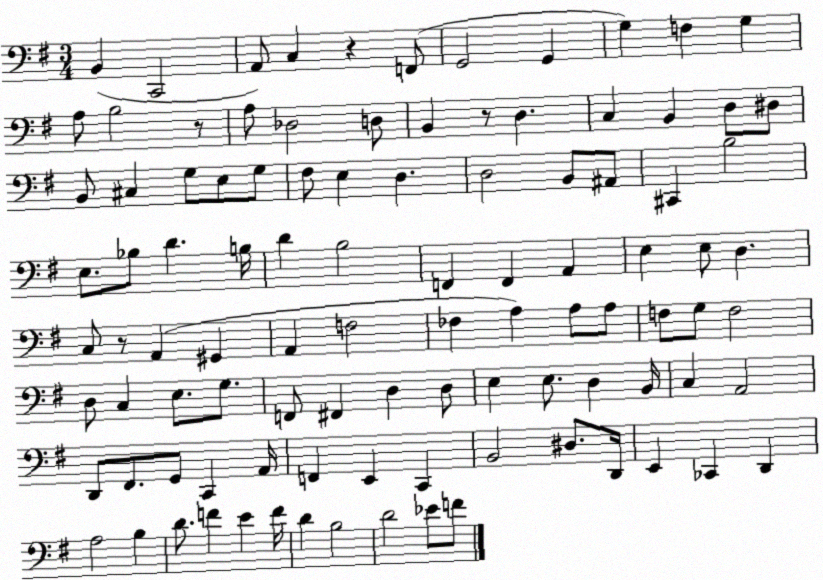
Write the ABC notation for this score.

X:1
T:
M:3/4
L:1/8
K:G clef=bass
(B,,2 C,,4 | A,,) C,2 z2 (=F,, | G,,4 G,,2 | G,2) =F,2 G,2 |
A, B,4 z | A, _D,4 =D, | B,,2 z D,3 | C,2 B,,2 D, ^D, |
B,, ^C,2 G, E, G, | F, E,2 D,3 | D,4 B,, ^A,, | ^C,,2 B,4 |
E,3/2 _B, D3 =B,/2 | D2 B,4 | =F,,2 =F,,2 A,,2 | E,2 E, D,3 |
C, z (A,,2 ^G,,2 | A,,2 =F,4 | _F,2 A,2) A, A, | =F, G, =F,4 |
D, C,2 E,3/2 G,3/2 | =F,, ^F,,2 D,2 D, | E,2 E,3/2 D,2 B,,/2 | C,2 A,,4 |
D,, F,,3/2 G,, C,,2 A,,/2 | =F,,2 E,,2 C,,2 | B,,4 ^D,3/2 =D,,/2 | E,,2 _C,,2 D,,2 |
A,4 B,2 | D3/2 =F2 E2 =F/2 | D2 B,4 | D4 _E =F |]